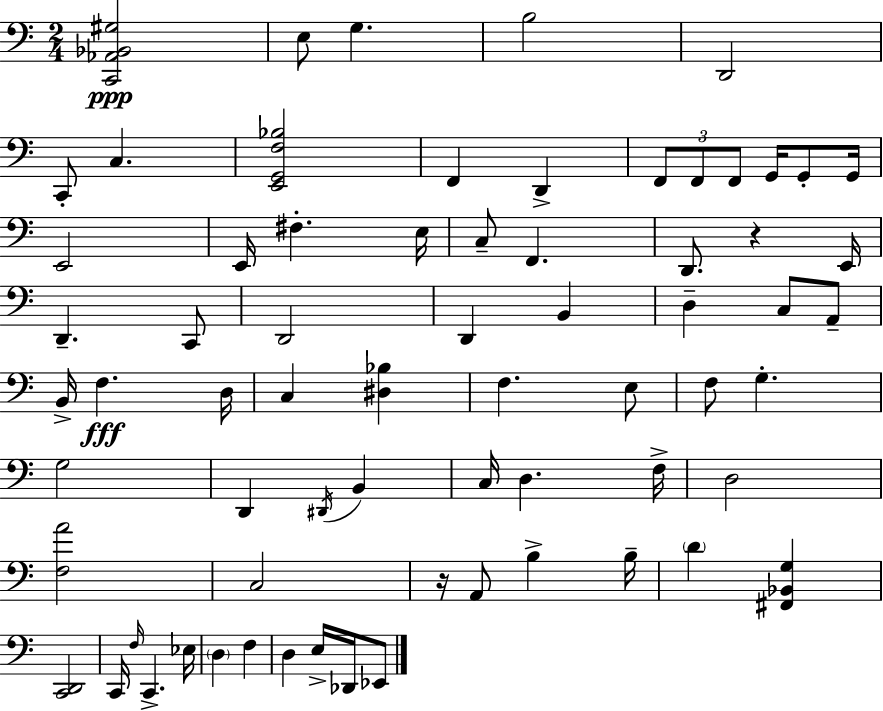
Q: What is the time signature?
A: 2/4